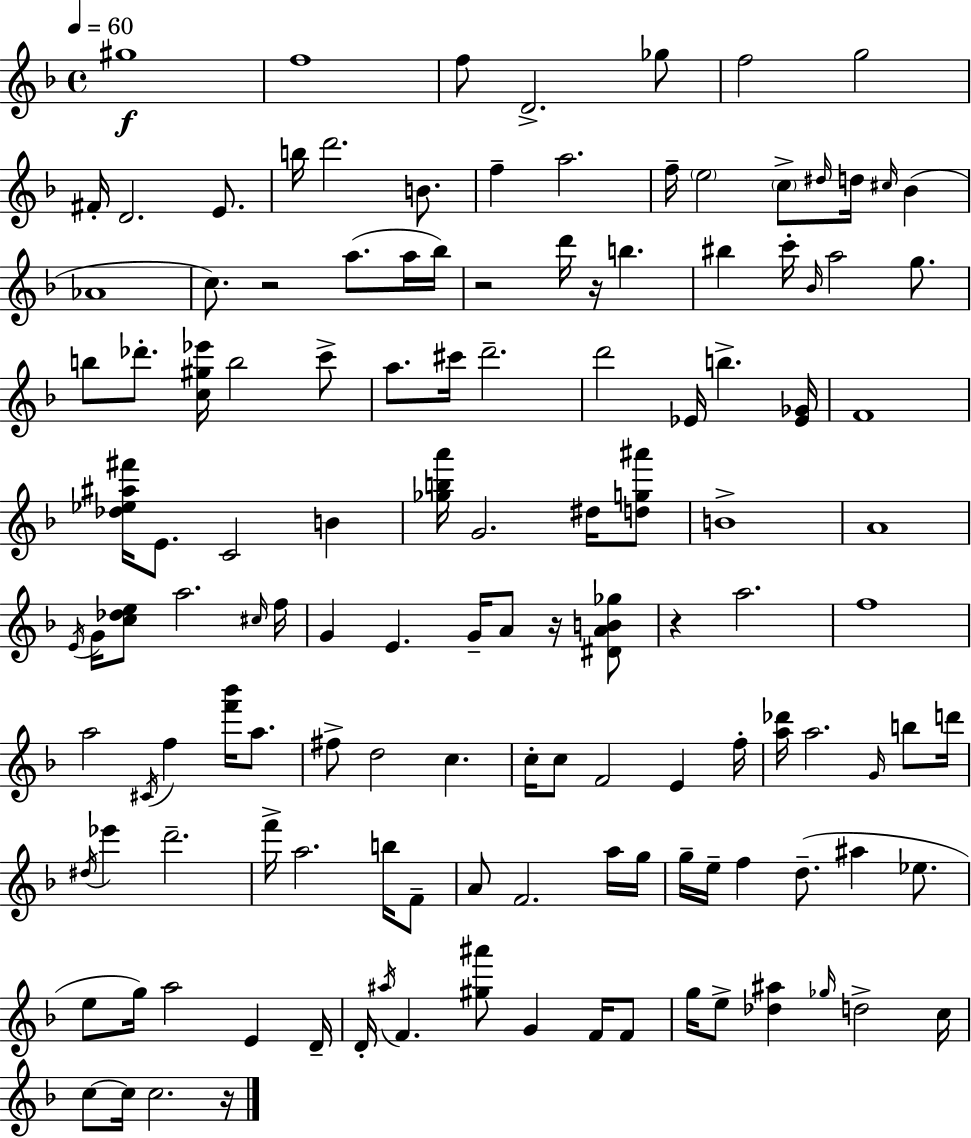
G#5/w F5/w F5/e D4/h. Gb5/e F5/h G5/h F#4/s D4/h. E4/e. B5/s D6/h. B4/e. F5/q A5/h. F5/s E5/h C5/e {D#5/s} D5/s {C#5/s} Bb4/q Ab4/w C5/e. R/h A5/e. A5/s Bb5/s R/h D6/s R/s B5/q. B#5/q C6/s {Bb4/s} A5/h G5/e. B5/e Db6/e. [C5,G#5,Eb6]/s B5/h C6/e A5/e. C#6/s D6/h. D6/h Eb4/s B5/q. [Eb4,Gb4]/s F4/w [Db5,Eb5,A#5,F#6]/s E4/e. C4/h B4/q [Gb5,B5,A6]/s G4/h. D#5/s [D5,G5,A#6]/e B4/w A4/w {E4/s} G4/s [C5,Db5,E5]/e A5/h. {C#5/s} F5/s G4/q E4/q. G4/s A4/e R/s [D#4,A4,B4,Gb5]/e R/q A5/h. F5/w A5/h {C#4/s} F5/q [F6,Bb6]/s A5/e. F#5/e D5/h C5/q. C5/s C5/e F4/h E4/q F5/s [A5,Db6]/s A5/h. {G4/s} B5/e D6/s {D#5/s} Eb6/q D6/h. F6/s A5/h. B5/s F4/e A4/e F4/h. A5/s G5/s G5/s E5/s F5/q D5/e. A#5/q Eb5/e. E5/e G5/s A5/h E4/q D4/s D4/s {A#5/s} F4/q. [G#5,A#6]/e G4/q F4/s F4/e G5/s E5/e [Db5,A#5]/q {Gb5/s} D5/h C5/s C5/e C5/s C5/h. R/s